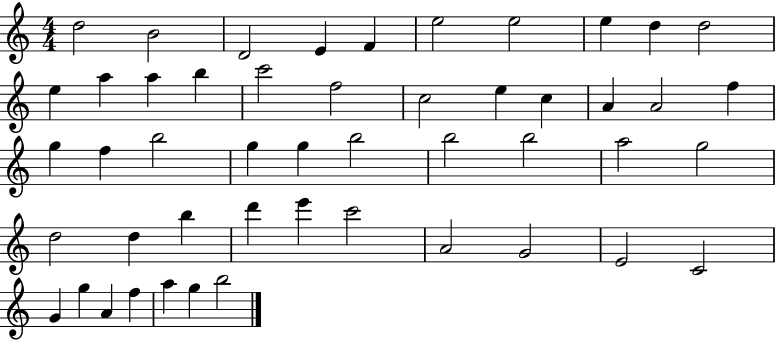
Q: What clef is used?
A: treble